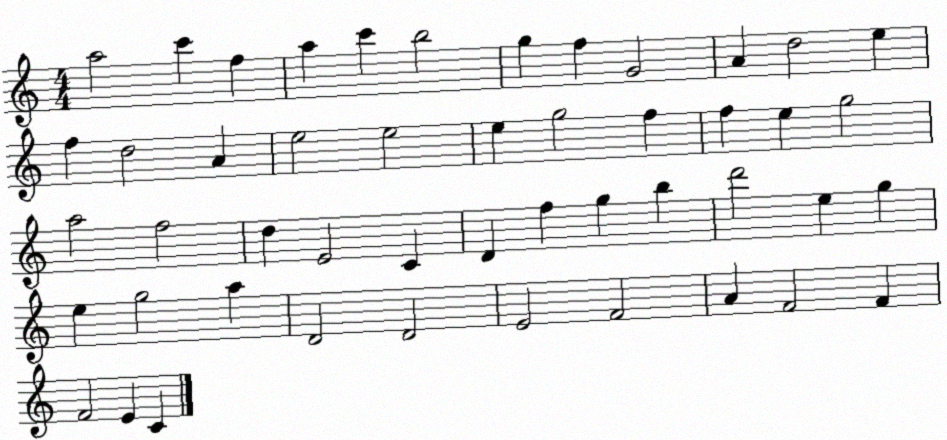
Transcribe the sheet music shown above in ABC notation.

X:1
T:
M:4/4
L:1/8
K:C
a4 c'2 f2 | a2 c'2 b4 | g2 f2 G4 | A2 d4 e2 |
f2 d4 A2 | e4 e4 | e2 g4 f2 | f2 e2 g4 |
a4 f4 | d2 E4 C2 | D2 f2 g2 b2 | d'4 e2 g2 |
e2 g4 a2 | D4 D4 | E4 F4 | A2 F4 F2 |
F4 E2 C2 |]